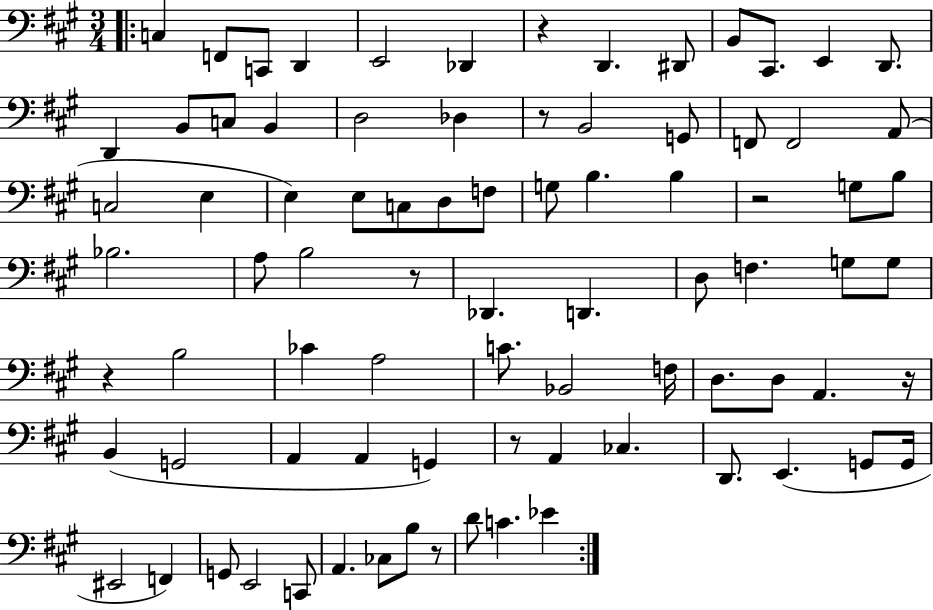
X:1
T:
M:3/4
L:1/8
K:A clef=bass
|: =C,2 =F,, =C,, D,,2 | E,,4 _D,,2 | z2 D,,3 ^D,, | B,, C,,3/2 E,,2 D,,3/2 |
D,,2 B,, =C, B,,2 | D,4 _D,2 | z B,,4 =G,, | =F,, =F,,4 (A,, |
=C,4 E,2 | E,2) E, =C, D, =F, | =G, B,3 B,2 | z4 =G, B, |
_B,6 | A, B,4 z | _D,,3 =D,,3 | D, =F,3 =G, =G, |
z2 B,4 | _C2 A,4 | =C3/2 _B,,4 =F,/2 | D,3/2 D, A,,3 z/2 |
(B,,2 =G,,4 | A,,2 A,,2 =G,,2) | z A,,2 _C,3 | D,,3/2 (E,,3 =G,, =G,,/2 |
^E,,4 =F,,2) | =G,, E,,4 =C,, | A,,3 _C, B, z | D =C3 _E2 :|